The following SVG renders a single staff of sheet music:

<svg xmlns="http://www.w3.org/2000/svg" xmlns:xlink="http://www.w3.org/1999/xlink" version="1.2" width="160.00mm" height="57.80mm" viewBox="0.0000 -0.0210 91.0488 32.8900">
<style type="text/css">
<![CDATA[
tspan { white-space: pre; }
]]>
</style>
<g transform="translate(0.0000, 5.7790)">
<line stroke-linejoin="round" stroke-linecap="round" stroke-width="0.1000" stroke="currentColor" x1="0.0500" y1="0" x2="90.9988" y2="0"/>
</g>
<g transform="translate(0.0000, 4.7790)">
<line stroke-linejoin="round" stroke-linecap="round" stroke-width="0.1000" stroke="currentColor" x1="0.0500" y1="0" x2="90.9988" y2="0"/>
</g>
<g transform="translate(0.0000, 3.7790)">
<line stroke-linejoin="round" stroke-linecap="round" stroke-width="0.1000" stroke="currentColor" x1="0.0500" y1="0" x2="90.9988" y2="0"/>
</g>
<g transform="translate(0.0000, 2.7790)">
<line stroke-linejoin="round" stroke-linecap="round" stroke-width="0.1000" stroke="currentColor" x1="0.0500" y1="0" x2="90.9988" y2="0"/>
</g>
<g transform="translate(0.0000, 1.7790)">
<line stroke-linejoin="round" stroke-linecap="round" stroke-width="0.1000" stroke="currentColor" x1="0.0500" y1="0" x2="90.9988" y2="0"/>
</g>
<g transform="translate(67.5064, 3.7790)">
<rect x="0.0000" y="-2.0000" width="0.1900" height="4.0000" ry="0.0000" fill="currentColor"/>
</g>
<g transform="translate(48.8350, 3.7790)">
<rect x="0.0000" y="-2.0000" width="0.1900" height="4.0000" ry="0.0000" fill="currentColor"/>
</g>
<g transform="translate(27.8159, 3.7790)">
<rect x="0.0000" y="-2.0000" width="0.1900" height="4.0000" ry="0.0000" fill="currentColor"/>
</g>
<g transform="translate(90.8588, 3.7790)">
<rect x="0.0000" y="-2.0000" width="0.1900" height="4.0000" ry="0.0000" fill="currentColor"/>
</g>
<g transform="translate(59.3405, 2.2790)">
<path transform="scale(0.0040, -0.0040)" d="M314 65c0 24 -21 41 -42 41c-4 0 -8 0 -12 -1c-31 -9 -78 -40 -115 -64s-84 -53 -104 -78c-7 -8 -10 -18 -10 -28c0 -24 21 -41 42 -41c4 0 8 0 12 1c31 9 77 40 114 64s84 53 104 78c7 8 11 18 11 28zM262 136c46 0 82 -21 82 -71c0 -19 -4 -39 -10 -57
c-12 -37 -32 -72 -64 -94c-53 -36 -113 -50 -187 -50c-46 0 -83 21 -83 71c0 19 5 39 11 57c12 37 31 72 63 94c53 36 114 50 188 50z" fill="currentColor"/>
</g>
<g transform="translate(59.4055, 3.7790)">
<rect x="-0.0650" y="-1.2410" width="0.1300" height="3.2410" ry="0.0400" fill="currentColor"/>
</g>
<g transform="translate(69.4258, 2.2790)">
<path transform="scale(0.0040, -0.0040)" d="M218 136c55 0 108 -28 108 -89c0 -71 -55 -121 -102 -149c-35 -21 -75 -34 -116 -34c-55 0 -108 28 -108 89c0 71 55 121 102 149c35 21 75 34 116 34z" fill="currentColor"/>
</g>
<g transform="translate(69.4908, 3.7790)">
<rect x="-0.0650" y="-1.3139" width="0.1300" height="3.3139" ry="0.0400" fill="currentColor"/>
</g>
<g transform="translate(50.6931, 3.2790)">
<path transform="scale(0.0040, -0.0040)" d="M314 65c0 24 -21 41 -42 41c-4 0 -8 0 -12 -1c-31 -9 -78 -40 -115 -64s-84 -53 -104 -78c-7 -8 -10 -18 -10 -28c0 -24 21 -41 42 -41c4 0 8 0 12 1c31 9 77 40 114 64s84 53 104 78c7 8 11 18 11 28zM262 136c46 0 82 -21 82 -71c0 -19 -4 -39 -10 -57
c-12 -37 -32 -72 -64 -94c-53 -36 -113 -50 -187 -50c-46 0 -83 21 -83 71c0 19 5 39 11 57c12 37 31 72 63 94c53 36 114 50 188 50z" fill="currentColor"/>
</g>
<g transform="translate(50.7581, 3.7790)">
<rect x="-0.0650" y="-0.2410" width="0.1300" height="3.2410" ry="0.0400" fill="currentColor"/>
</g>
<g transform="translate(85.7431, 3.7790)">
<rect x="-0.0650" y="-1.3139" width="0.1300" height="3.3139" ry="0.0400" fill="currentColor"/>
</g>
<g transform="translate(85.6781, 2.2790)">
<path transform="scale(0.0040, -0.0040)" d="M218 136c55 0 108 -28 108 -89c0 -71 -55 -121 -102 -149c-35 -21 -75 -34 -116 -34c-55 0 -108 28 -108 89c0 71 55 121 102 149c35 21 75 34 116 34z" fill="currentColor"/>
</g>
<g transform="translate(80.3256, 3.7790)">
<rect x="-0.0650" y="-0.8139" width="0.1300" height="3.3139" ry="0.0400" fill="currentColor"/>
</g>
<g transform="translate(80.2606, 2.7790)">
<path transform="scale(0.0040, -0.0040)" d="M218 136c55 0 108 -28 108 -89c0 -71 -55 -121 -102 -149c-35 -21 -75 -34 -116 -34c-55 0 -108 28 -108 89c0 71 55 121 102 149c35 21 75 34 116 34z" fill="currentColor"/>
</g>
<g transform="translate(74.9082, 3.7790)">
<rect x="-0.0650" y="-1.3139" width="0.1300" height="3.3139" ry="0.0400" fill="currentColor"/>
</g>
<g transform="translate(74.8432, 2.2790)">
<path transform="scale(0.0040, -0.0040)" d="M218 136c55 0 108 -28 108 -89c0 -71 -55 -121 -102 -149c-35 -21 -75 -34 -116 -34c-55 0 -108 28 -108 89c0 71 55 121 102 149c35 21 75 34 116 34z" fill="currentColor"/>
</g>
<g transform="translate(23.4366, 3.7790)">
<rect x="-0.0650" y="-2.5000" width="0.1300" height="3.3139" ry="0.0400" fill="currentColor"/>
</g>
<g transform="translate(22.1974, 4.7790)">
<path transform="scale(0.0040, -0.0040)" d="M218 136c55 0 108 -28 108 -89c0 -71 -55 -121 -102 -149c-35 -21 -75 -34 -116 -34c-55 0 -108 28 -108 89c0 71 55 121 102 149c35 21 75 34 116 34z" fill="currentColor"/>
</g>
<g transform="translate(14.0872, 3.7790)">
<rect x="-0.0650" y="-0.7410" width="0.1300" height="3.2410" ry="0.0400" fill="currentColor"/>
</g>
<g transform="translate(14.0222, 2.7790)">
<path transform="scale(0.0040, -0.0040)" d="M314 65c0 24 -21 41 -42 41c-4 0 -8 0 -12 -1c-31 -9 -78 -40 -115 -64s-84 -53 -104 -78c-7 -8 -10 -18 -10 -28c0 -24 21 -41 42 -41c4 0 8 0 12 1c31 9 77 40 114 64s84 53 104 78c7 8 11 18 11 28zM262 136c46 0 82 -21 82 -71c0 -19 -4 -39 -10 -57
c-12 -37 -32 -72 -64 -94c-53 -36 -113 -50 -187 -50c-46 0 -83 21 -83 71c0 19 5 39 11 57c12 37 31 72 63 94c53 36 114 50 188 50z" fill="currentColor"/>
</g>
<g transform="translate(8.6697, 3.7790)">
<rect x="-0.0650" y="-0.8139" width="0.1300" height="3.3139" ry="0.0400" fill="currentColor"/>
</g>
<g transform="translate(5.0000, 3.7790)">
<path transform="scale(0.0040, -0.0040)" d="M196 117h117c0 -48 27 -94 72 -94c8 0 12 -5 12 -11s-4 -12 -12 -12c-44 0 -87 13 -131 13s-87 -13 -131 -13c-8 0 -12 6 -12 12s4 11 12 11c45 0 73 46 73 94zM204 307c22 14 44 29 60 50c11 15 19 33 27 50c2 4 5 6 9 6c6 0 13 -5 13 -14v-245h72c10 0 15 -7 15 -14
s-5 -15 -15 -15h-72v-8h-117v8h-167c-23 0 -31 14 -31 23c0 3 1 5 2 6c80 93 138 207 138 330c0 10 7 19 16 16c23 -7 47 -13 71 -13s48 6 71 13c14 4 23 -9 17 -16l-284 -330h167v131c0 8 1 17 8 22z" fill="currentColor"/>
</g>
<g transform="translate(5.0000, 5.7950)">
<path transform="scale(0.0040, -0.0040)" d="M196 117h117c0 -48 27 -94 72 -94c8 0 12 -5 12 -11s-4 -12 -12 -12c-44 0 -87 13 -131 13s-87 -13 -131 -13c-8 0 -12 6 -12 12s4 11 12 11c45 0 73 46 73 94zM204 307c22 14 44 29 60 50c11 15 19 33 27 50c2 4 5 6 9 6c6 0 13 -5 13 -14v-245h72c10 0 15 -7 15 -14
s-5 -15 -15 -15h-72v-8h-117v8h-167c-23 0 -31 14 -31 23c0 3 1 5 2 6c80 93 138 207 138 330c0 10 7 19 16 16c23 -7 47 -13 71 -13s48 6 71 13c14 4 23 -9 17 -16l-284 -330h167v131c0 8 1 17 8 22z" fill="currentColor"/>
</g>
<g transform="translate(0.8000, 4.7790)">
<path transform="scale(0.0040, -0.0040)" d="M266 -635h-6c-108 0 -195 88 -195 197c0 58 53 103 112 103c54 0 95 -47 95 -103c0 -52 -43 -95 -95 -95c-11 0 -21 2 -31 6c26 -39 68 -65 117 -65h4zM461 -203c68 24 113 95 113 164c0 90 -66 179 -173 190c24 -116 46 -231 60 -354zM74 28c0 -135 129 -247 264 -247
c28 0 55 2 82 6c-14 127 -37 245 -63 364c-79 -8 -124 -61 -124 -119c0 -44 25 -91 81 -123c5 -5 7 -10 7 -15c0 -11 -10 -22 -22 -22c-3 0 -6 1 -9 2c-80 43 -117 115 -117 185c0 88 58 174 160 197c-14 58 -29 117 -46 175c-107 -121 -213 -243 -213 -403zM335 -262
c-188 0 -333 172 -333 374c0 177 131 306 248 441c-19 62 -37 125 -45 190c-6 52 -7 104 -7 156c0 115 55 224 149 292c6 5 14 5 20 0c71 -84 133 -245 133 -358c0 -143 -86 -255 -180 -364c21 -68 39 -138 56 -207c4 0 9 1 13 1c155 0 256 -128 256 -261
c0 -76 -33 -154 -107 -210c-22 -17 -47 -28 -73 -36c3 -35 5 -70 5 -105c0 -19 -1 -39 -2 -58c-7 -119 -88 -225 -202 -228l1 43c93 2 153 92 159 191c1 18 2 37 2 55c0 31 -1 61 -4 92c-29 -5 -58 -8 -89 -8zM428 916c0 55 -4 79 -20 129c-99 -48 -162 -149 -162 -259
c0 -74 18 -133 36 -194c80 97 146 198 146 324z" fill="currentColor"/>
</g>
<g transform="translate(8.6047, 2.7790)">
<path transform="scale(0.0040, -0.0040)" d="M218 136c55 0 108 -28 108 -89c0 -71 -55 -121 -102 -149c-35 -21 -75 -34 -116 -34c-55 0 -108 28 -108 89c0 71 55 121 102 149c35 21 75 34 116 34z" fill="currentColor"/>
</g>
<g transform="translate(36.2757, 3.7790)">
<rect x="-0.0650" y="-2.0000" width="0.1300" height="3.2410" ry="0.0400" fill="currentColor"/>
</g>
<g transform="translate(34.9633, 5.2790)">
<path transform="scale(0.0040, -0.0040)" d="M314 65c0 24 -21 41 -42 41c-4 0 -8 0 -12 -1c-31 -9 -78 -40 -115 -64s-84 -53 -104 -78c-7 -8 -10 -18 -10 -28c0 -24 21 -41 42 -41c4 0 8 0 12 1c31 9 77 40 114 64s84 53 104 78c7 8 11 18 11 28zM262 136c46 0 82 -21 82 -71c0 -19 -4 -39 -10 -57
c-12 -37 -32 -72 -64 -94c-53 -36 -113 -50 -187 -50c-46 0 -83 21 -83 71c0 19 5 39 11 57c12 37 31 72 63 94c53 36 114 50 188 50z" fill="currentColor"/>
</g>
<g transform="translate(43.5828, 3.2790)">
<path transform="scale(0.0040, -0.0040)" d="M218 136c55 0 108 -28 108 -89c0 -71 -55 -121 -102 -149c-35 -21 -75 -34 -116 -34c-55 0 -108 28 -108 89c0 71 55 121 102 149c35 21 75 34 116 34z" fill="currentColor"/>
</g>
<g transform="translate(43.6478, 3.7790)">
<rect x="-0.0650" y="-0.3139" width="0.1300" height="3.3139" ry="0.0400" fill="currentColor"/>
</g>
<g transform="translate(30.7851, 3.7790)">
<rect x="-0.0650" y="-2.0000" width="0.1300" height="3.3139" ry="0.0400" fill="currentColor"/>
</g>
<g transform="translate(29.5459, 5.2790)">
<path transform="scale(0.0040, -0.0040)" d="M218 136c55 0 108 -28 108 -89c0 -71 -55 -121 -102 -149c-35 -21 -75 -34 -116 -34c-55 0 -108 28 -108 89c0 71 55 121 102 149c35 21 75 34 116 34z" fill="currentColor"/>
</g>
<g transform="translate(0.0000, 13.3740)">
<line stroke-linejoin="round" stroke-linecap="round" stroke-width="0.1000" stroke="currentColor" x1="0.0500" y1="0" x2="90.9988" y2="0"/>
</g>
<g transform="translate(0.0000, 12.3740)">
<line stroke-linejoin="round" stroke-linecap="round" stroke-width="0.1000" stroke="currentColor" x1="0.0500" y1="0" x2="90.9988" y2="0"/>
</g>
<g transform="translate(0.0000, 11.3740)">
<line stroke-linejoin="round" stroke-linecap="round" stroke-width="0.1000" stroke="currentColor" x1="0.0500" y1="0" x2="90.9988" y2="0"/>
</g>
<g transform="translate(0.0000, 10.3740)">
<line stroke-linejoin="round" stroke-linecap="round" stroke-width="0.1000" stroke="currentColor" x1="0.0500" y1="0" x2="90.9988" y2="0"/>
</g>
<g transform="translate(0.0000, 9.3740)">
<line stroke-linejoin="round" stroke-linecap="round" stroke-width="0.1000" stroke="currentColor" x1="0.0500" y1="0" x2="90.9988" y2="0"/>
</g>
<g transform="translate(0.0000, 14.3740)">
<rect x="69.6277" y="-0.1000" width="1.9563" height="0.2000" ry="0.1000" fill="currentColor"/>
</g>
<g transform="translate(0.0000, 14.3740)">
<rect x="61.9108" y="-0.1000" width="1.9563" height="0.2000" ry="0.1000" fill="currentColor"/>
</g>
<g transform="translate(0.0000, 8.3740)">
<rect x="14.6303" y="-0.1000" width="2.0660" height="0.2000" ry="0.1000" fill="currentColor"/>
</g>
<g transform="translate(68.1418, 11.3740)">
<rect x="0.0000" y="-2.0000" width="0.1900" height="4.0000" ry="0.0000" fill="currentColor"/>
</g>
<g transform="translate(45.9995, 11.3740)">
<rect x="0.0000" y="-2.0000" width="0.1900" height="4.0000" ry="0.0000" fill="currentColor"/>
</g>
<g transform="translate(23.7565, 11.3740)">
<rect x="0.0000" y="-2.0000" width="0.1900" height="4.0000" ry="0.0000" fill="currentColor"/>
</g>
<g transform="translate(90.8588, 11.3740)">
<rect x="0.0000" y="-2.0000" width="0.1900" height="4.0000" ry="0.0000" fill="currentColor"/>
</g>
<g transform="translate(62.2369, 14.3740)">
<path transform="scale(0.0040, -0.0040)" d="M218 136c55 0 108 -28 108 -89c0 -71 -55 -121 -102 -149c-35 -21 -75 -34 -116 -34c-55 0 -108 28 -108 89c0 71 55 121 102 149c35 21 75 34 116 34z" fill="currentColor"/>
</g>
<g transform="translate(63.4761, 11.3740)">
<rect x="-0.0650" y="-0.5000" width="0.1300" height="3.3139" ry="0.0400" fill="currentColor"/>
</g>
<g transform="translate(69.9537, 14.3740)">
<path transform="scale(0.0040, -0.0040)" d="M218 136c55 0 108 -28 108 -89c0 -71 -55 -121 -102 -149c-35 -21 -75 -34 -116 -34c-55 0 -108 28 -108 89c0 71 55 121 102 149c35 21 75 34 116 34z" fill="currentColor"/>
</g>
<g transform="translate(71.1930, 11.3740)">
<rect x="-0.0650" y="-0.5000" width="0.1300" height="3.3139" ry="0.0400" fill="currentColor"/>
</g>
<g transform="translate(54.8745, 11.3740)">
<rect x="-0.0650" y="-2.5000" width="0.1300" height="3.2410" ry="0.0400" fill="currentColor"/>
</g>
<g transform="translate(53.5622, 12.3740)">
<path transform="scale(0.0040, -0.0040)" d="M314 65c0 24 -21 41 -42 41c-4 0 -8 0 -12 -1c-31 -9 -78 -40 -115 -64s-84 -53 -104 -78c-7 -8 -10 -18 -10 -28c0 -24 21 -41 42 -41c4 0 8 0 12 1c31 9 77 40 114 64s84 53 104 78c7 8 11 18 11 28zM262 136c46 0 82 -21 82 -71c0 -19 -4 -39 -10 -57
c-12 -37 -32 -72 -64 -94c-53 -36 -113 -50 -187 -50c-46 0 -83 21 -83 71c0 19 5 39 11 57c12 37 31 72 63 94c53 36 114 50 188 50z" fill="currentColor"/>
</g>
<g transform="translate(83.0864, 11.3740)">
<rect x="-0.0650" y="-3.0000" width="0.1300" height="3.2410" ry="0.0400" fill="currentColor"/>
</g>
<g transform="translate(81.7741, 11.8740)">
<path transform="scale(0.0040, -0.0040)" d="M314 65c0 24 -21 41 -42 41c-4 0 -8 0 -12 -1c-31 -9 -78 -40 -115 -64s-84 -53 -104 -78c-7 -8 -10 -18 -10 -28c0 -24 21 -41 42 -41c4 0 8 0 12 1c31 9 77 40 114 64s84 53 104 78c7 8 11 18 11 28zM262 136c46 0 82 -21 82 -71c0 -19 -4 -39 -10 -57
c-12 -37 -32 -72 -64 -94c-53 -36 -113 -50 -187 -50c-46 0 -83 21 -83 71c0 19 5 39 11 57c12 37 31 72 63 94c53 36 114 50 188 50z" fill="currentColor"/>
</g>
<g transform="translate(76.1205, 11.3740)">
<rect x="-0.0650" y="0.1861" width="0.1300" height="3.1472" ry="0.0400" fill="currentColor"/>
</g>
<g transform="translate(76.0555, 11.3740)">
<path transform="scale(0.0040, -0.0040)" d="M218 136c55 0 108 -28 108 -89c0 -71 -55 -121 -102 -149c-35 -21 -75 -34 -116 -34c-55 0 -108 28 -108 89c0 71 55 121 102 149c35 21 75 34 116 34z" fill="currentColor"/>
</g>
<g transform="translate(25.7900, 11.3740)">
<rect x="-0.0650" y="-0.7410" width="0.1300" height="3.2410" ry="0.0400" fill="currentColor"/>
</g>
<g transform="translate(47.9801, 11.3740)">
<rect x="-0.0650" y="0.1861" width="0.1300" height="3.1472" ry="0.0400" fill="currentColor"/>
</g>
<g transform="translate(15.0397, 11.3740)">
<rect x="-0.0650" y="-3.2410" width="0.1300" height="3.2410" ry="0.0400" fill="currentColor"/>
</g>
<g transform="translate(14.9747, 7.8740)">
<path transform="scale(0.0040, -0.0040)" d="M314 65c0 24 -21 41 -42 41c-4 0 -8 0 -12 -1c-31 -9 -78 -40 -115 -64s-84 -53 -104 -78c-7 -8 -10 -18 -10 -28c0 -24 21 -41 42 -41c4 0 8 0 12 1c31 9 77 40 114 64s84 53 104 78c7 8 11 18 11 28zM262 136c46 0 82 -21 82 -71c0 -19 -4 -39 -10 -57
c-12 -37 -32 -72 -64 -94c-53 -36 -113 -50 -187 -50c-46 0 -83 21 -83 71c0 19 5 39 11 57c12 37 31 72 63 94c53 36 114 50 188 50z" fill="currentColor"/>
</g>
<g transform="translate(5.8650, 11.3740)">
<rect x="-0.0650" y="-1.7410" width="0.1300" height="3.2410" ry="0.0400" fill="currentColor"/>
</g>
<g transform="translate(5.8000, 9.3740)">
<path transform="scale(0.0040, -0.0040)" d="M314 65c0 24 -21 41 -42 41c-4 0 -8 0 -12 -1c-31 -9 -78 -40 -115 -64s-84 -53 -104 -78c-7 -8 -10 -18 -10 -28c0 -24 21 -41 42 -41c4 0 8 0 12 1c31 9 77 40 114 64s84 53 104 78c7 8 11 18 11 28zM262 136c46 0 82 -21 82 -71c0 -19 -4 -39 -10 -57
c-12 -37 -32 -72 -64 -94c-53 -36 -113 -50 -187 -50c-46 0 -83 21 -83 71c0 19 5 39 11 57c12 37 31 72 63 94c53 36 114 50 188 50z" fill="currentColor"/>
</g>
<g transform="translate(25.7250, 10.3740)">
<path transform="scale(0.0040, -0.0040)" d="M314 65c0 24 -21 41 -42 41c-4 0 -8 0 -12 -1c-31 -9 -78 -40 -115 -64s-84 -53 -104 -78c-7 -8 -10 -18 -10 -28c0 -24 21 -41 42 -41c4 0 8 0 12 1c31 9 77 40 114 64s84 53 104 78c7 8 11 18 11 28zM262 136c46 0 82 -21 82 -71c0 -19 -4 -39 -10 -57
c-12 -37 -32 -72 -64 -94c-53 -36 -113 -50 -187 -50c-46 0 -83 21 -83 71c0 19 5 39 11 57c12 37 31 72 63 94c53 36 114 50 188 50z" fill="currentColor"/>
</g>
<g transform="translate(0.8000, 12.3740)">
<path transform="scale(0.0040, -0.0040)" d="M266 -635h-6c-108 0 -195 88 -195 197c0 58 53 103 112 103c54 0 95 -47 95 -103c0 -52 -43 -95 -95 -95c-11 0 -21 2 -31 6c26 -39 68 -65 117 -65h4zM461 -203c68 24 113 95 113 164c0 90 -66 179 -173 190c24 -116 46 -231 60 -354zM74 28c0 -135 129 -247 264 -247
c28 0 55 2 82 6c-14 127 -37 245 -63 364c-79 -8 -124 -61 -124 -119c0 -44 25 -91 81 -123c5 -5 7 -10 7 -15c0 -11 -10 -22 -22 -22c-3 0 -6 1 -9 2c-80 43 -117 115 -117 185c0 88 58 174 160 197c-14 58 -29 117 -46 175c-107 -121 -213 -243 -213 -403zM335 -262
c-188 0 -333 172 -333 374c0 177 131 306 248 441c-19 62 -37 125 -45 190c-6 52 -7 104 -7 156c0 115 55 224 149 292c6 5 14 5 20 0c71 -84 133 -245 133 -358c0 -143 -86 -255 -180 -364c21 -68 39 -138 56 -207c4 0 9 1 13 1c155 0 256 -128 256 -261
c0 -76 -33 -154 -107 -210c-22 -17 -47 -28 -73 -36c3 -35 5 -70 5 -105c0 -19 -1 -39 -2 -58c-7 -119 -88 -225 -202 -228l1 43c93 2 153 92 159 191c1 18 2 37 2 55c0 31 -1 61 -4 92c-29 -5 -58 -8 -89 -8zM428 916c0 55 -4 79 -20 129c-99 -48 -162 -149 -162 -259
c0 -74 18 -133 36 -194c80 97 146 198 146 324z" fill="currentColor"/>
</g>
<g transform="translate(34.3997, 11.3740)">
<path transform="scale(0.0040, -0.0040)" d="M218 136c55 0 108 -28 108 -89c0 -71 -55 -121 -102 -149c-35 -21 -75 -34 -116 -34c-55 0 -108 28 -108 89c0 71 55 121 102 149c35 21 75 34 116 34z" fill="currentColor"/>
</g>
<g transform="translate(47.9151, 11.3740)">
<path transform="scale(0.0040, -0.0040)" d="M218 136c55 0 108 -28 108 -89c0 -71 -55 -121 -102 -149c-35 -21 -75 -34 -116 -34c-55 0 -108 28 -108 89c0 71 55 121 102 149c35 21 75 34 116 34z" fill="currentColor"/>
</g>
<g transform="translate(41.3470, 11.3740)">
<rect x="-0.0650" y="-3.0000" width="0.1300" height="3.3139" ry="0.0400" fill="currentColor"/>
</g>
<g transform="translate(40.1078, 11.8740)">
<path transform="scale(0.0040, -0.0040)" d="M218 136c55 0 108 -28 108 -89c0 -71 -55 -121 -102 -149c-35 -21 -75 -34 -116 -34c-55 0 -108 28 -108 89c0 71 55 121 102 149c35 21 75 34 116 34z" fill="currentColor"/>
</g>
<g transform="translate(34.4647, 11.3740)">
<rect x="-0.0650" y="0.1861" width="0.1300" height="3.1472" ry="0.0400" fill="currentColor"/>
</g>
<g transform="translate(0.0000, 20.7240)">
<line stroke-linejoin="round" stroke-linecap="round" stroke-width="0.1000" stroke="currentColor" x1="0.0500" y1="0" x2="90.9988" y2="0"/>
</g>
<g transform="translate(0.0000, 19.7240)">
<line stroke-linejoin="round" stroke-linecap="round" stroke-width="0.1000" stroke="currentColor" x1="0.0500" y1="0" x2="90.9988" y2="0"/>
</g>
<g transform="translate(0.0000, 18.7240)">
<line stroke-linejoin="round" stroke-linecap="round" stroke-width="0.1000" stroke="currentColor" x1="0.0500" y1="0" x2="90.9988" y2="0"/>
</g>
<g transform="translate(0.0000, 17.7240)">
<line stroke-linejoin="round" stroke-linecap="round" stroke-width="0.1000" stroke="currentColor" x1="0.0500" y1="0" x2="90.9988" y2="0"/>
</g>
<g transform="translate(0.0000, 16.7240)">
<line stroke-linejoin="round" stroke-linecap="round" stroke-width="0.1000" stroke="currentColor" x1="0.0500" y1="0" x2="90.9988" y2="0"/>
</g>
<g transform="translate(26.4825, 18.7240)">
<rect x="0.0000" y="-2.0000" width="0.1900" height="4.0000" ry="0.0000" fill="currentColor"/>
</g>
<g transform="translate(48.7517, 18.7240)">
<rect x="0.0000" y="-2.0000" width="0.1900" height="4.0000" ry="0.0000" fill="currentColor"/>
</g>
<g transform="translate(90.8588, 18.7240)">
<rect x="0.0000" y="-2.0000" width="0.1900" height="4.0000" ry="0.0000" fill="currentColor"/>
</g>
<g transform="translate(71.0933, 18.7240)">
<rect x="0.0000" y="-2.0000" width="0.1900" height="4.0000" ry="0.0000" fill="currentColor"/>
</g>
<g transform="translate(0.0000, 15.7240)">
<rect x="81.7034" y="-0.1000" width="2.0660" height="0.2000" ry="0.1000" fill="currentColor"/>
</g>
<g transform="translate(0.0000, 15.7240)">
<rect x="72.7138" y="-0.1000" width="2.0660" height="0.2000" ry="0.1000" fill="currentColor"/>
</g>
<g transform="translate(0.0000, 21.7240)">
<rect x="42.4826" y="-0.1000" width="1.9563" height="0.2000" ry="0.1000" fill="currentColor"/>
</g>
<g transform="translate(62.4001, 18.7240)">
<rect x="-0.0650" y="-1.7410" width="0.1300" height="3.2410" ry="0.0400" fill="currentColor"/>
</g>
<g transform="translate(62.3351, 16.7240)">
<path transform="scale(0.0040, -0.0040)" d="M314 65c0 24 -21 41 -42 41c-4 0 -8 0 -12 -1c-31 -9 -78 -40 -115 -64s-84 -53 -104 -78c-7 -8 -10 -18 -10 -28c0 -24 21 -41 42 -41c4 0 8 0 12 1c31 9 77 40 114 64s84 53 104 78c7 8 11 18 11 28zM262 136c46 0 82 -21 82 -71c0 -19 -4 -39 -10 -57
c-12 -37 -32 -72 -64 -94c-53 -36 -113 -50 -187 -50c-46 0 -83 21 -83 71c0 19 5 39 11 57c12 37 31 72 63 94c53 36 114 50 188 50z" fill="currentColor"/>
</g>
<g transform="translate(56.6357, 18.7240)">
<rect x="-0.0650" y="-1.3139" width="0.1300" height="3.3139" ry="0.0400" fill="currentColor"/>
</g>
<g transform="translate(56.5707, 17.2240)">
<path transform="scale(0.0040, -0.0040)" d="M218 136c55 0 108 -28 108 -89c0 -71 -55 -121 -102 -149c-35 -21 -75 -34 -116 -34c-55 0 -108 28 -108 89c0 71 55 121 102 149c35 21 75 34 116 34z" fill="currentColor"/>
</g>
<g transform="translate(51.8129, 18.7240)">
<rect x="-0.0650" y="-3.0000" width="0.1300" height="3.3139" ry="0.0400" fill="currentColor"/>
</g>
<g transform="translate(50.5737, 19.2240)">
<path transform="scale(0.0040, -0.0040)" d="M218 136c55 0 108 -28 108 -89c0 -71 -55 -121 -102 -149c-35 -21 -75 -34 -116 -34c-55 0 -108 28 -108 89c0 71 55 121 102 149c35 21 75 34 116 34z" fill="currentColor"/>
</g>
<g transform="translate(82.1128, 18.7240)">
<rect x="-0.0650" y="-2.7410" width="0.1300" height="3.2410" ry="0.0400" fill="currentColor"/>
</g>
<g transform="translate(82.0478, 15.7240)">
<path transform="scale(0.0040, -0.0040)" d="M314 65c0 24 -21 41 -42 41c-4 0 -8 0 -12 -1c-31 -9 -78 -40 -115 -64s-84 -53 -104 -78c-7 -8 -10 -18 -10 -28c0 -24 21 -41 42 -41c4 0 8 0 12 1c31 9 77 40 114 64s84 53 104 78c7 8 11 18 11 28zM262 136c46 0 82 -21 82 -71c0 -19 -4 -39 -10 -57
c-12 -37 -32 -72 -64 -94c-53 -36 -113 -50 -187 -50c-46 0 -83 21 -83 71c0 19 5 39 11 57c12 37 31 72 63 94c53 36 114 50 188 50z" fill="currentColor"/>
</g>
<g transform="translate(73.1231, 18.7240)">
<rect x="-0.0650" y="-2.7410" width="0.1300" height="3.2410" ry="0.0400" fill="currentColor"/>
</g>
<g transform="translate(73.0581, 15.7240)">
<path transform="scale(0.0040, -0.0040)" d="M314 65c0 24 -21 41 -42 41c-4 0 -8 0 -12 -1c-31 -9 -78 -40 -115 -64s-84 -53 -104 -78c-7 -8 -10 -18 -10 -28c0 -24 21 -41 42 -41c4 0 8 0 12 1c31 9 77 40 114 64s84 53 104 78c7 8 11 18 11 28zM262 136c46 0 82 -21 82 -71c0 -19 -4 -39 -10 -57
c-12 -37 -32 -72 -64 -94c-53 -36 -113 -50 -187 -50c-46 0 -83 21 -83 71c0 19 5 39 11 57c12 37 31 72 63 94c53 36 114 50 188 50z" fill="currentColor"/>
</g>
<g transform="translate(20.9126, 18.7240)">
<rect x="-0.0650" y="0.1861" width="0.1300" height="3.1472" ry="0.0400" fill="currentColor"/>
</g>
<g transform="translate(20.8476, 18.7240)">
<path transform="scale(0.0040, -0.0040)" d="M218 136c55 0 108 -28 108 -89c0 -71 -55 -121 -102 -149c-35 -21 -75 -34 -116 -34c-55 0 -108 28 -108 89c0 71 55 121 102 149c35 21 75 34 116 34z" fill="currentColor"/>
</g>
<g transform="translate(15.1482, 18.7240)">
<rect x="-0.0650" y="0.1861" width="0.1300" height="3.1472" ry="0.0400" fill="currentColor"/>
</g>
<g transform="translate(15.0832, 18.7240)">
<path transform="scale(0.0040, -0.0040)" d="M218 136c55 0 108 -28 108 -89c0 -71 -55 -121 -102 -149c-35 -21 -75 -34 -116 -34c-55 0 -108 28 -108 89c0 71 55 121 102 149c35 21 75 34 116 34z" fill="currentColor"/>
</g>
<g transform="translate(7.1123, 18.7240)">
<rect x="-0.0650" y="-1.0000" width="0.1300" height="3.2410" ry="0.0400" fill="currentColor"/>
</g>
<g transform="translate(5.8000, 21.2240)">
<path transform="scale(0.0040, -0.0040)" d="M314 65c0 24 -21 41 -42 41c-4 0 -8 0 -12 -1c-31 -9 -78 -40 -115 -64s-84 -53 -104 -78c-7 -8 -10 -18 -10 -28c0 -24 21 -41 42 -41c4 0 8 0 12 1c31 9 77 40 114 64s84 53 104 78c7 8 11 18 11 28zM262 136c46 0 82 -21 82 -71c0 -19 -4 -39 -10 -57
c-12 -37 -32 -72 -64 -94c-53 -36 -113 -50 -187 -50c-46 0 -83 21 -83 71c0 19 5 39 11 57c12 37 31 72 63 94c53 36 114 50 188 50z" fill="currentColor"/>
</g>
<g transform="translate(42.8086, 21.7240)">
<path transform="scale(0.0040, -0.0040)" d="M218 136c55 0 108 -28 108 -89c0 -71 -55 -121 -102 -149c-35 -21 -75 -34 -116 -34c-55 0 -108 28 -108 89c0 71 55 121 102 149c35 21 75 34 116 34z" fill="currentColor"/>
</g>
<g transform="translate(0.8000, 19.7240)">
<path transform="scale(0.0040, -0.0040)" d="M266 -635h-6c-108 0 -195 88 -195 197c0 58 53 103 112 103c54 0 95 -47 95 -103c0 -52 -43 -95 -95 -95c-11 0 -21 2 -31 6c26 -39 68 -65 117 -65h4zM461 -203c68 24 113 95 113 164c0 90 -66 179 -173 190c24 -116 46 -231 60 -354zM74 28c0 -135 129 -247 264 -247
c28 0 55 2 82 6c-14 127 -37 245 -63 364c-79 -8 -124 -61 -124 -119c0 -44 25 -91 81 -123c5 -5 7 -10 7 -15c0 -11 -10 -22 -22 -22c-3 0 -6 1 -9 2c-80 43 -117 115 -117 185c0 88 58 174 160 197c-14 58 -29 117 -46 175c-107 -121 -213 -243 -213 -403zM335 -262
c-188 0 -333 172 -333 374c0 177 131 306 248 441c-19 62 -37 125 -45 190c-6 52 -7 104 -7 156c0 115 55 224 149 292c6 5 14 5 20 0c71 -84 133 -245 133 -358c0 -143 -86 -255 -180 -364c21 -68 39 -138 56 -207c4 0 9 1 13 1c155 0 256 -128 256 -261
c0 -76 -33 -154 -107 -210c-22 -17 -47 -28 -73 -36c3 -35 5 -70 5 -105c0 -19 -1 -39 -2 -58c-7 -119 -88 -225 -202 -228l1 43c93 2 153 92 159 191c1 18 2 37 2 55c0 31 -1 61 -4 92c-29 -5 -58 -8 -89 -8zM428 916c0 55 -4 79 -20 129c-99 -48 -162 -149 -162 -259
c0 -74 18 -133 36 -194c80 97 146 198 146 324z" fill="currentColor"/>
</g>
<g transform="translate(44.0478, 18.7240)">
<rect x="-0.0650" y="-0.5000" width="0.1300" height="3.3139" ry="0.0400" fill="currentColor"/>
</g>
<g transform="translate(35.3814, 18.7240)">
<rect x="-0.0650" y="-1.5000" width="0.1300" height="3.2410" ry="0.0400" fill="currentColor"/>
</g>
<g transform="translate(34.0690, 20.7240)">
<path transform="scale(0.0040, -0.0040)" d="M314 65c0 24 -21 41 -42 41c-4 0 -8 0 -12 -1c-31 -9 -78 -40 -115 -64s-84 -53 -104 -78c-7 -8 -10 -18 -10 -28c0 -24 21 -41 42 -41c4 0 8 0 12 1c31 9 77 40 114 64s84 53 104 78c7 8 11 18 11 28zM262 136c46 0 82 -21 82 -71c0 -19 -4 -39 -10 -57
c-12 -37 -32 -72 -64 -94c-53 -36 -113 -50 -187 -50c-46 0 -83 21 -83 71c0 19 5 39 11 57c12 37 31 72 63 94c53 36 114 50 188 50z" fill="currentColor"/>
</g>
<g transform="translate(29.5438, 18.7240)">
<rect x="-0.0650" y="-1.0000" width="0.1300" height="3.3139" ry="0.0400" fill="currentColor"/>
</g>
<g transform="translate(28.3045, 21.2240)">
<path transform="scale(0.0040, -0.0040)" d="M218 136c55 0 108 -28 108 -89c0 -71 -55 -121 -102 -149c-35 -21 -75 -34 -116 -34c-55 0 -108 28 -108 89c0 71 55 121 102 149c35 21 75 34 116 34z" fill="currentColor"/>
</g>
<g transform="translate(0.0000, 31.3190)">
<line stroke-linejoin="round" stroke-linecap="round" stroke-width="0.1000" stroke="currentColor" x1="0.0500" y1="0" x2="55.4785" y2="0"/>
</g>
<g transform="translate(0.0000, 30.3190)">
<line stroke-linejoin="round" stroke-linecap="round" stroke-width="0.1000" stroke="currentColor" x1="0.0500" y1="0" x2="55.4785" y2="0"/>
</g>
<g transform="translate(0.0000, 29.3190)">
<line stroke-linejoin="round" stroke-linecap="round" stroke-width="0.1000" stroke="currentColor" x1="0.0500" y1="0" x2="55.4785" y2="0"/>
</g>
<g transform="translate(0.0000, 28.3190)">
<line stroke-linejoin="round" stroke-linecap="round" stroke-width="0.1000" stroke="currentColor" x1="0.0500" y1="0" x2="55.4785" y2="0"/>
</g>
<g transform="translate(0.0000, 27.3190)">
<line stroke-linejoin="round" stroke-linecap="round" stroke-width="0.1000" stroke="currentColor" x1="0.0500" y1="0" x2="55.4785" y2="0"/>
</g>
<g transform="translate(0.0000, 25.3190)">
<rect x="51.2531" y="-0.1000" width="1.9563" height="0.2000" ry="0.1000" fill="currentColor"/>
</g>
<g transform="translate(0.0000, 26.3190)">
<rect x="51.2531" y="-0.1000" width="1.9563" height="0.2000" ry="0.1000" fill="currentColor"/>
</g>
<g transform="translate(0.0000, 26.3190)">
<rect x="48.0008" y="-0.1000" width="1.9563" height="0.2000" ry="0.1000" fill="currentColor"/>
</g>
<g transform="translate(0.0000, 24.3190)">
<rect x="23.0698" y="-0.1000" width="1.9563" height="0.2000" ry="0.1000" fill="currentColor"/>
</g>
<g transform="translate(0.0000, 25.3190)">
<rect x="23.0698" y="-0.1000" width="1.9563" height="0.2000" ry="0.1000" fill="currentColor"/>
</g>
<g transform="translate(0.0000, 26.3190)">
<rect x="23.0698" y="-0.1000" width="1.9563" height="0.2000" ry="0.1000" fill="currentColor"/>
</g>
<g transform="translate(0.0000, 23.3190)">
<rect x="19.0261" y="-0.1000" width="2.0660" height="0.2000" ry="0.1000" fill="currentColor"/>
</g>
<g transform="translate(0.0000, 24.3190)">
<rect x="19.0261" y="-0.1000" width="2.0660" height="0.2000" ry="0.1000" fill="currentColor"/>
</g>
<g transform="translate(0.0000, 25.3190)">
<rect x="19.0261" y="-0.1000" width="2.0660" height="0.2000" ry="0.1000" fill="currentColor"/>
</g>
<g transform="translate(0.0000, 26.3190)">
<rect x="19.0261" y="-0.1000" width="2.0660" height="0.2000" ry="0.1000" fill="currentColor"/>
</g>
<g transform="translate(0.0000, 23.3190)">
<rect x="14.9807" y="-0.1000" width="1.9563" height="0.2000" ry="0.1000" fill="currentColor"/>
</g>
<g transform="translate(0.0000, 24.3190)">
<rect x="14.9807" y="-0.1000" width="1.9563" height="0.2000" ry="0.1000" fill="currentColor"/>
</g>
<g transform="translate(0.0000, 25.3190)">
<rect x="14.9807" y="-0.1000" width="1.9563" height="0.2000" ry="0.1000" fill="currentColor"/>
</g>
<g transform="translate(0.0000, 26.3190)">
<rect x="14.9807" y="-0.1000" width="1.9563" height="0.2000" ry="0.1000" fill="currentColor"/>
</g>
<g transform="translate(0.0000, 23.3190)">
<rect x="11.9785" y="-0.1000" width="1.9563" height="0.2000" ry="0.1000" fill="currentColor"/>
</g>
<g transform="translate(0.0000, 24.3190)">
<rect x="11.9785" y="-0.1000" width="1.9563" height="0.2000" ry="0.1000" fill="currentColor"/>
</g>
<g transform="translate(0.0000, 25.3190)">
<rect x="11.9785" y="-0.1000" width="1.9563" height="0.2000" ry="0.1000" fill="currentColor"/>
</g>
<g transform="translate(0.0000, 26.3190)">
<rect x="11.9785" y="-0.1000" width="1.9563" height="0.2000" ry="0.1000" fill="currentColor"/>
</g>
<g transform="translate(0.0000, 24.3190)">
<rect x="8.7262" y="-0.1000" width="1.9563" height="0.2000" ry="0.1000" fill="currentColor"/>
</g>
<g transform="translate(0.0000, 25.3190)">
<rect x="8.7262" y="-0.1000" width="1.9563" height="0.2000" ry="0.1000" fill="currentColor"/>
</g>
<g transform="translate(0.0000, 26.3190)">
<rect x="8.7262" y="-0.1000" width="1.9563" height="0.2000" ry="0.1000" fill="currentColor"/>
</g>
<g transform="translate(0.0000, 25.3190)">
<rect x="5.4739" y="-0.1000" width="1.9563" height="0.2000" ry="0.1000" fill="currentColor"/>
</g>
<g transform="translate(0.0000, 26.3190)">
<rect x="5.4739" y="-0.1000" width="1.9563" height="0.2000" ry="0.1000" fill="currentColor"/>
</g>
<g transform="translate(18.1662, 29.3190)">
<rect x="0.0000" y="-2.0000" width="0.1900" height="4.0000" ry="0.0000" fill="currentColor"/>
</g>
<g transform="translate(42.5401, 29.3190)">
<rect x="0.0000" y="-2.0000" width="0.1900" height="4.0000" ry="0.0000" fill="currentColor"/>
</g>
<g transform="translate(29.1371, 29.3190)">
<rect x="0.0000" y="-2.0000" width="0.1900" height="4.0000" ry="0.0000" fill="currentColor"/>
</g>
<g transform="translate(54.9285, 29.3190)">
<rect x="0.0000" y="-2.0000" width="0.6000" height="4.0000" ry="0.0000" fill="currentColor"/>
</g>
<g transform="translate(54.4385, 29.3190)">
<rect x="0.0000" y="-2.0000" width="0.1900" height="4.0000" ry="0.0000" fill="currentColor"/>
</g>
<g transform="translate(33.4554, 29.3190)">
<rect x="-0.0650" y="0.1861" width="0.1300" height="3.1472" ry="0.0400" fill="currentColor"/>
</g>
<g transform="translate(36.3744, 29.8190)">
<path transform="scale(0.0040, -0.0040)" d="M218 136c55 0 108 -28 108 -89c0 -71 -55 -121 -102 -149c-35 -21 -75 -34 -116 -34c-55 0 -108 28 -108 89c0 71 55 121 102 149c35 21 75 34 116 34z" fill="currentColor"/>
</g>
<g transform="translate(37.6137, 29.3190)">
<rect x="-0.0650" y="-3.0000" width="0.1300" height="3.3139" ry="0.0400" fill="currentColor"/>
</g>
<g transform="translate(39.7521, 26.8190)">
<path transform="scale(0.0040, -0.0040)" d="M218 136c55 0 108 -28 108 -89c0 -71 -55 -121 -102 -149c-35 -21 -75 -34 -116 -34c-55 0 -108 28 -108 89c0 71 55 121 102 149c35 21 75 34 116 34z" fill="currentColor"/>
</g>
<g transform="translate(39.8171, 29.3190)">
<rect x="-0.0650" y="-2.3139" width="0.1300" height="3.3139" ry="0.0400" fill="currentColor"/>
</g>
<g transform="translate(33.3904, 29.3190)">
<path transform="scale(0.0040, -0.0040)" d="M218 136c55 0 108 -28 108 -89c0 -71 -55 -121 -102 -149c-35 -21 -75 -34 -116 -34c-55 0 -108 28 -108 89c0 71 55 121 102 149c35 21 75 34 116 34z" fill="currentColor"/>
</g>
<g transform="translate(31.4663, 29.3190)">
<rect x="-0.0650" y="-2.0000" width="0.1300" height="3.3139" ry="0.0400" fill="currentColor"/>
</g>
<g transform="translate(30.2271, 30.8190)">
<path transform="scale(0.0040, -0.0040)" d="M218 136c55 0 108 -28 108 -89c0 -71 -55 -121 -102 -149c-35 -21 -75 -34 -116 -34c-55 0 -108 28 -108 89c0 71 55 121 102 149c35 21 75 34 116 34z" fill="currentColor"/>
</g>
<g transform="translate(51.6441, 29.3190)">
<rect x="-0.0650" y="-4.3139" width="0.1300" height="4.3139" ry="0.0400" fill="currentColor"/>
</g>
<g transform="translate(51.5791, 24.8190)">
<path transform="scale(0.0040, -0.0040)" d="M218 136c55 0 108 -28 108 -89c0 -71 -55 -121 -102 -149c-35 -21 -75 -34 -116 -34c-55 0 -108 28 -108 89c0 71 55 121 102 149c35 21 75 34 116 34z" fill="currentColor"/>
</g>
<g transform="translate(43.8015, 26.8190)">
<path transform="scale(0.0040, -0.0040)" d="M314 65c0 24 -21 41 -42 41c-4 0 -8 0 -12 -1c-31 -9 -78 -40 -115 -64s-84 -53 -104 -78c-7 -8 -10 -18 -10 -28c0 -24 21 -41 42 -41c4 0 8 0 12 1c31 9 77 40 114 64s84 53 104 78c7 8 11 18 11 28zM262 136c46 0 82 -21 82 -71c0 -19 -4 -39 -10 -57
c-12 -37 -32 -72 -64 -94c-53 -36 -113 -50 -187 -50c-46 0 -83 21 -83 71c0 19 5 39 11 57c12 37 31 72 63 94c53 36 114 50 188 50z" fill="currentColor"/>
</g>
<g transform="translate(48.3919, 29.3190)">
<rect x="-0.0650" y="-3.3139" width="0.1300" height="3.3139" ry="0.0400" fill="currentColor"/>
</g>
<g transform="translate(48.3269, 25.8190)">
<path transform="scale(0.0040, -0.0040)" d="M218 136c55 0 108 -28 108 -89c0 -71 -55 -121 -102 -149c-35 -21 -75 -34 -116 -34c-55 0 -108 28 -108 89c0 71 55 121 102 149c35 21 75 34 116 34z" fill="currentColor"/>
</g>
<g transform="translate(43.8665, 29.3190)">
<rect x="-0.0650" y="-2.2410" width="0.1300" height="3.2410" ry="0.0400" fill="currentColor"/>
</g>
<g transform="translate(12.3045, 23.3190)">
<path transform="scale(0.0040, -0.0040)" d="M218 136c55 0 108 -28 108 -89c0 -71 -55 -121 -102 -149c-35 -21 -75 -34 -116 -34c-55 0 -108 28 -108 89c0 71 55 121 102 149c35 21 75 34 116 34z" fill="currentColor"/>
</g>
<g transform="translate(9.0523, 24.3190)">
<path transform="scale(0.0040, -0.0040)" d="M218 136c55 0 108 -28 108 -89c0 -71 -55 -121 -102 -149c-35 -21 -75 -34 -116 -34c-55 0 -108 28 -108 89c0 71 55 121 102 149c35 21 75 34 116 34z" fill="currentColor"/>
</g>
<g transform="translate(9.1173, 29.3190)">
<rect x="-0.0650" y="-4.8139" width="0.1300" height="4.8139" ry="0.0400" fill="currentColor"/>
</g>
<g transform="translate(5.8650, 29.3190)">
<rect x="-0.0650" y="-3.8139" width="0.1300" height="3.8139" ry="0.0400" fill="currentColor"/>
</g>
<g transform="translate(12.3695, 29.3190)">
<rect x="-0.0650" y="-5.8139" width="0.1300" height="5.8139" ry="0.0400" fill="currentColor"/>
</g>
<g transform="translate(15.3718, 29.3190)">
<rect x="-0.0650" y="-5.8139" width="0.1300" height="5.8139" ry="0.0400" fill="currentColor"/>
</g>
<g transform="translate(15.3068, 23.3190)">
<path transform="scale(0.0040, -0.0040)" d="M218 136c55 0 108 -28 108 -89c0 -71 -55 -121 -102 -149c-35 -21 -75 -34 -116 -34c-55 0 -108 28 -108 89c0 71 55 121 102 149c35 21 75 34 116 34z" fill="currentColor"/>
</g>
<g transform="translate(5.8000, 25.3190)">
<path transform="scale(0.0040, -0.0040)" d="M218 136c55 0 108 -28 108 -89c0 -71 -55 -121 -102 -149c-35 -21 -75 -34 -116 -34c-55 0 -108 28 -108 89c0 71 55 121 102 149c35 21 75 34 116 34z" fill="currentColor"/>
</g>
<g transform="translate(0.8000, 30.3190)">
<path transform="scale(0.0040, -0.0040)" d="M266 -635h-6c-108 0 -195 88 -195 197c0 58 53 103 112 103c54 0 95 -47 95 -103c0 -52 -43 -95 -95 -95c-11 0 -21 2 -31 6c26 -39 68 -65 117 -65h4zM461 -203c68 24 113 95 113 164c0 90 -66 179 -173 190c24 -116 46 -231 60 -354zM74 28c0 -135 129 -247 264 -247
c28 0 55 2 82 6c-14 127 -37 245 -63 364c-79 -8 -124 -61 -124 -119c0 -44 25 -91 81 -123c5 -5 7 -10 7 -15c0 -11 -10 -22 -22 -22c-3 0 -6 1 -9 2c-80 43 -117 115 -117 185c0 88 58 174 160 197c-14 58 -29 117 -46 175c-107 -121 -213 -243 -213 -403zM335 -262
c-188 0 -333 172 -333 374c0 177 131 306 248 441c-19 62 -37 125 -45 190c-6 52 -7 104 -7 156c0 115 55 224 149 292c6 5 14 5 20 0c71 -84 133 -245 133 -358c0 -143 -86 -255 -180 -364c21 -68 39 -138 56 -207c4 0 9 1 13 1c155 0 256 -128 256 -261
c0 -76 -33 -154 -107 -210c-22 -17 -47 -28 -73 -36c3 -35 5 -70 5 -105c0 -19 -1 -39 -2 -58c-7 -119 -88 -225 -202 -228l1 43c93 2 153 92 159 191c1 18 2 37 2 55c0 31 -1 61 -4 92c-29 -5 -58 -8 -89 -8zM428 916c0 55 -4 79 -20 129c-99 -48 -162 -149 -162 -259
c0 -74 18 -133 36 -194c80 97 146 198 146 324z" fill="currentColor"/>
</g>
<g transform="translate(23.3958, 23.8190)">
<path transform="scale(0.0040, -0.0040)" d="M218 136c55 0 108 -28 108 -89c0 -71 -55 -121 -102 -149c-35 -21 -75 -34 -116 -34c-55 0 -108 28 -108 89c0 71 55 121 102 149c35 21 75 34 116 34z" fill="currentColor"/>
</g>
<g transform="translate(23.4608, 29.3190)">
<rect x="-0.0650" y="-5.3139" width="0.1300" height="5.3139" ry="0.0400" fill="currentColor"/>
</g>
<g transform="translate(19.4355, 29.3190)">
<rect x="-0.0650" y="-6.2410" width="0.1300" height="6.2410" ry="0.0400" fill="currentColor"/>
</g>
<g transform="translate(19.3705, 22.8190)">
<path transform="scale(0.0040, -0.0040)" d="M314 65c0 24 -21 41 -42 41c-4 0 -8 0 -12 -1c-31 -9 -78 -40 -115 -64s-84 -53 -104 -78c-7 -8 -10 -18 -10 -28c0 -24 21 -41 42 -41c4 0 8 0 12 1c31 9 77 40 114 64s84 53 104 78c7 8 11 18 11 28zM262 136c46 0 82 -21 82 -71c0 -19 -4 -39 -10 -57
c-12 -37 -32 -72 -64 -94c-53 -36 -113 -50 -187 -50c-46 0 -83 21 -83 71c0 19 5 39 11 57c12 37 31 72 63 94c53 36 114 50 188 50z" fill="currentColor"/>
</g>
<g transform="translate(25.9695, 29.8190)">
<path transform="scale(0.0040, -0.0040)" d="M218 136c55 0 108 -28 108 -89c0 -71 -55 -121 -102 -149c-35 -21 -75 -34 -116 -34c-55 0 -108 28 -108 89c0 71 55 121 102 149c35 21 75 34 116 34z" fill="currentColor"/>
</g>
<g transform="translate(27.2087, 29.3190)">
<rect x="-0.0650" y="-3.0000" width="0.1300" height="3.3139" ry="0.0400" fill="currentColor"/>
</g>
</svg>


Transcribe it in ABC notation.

X:1
T:
M:4/4
L:1/8
K:C
d2 d4 G2 | F2 F4 c2 | c4 e4 | e2 e2 d2 e2 |
f4 b4 | d4 B2 A2 | B2 G4 C2 | C2 B2 A4 |
D4 B2 B2 | D2 E4 C2 | A2 e2 f4 | a4 a4 |
c'2 e'2 g'2 g'2 | a'4 f'2 A2 | F2 B2 A2 g2 | g4 b2 d'2 |]